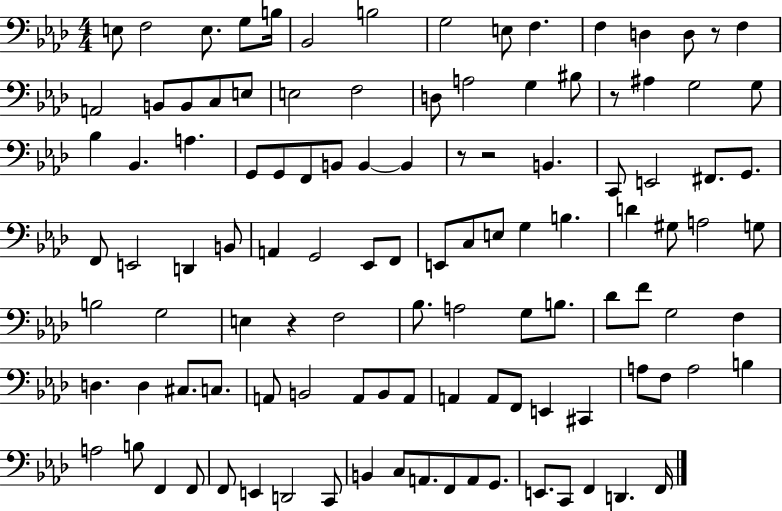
{
  \clef bass
  \numericTimeSignature
  \time 4/4
  \key aes \major
  e8 f2 e8. g8 b16 | bes,2 b2 | g2 e8 f4. | f4 d4 d8 r8 f4 | \break a,2 b,8 b,8 c8 e8 | e2 f2 | d8 a2 g4 bis8 | r8 ais4 g2 g8 | \break bes4 bes,4. a4. | g,8 g,8 f,8 b,8 b,4~ b,4 | r8 r2 b,4. | c,8 e,2 fis,8. g,8. | \break f,8 e,2 d,4 b,8 | a,4 g,2 ees,8 f,8 | e,8 c8 e8 g4 b4. | d'4 gis8 a2 g8 | \break b2 g2 | e4 r4 f2 | bes8. a2 g8 b8. | des'8 f'8 g2 f4 | \break d4. d4 cis8. c8. | a,8 b,2 a,8 b,8 a,8 | a,4 a,8 f,8 e,4 cis,4 | a8 f8 a2 b4 | \break a2 b8 f,4 f,8 | f,8 e,4 d,2 c,8 | b,4 c8 a,8. f,8 a,8 g,8. | e,8. c,8 f,4 d,4. f,16 | \break \bar "|."
}